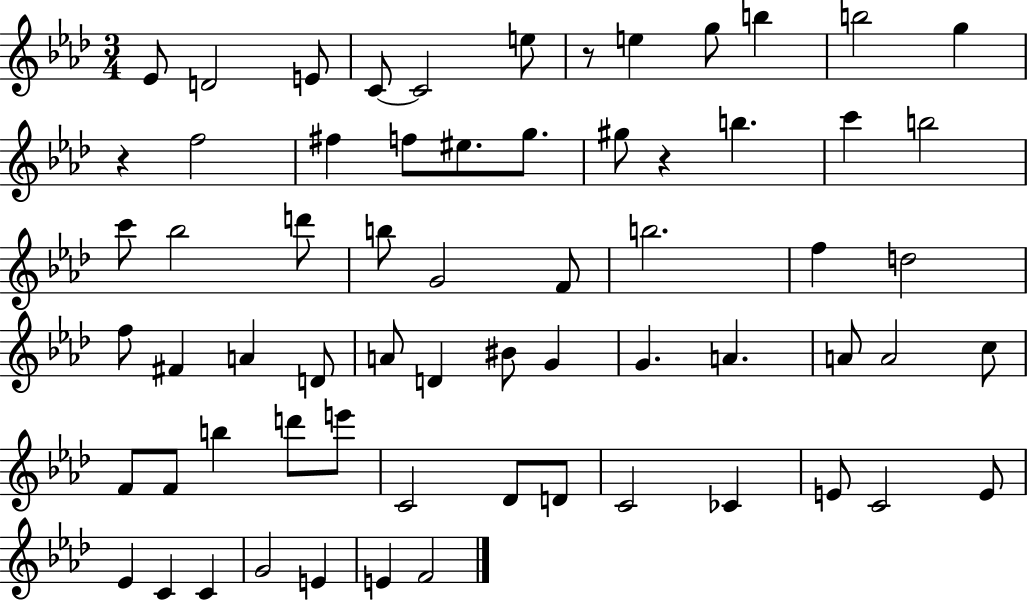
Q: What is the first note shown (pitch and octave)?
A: Eb4